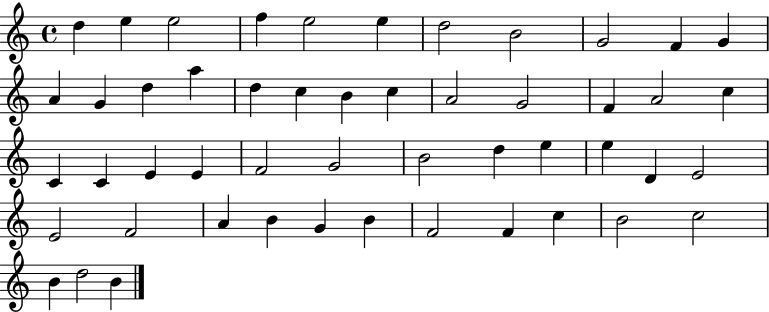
{
  \clef treble
  \time 4/4
  \defaultTimeSignature
  \key c \major
  d''4 e''4 e''2 | f''4 e''2 e''4 | d''2 b'2 | g'2 f'4 g'4 | \break a'4 g'4 d''4 a''4 | d''4 c''4 b'4 c''4 | a'2 g'2 | f'4 a'2 c''4 | \break c'4 c'4 e'4 e'4 | f'2 g'2 | b'2 d''4 e''4 | e''4 d'4 e'2 | \break e'2 f'2 | a'4 b'4 g'4 b'4 | f'2 f'4 c''4 | b'2 c''2 | \break b'4 d''2 b'4 | \bar "|."
}